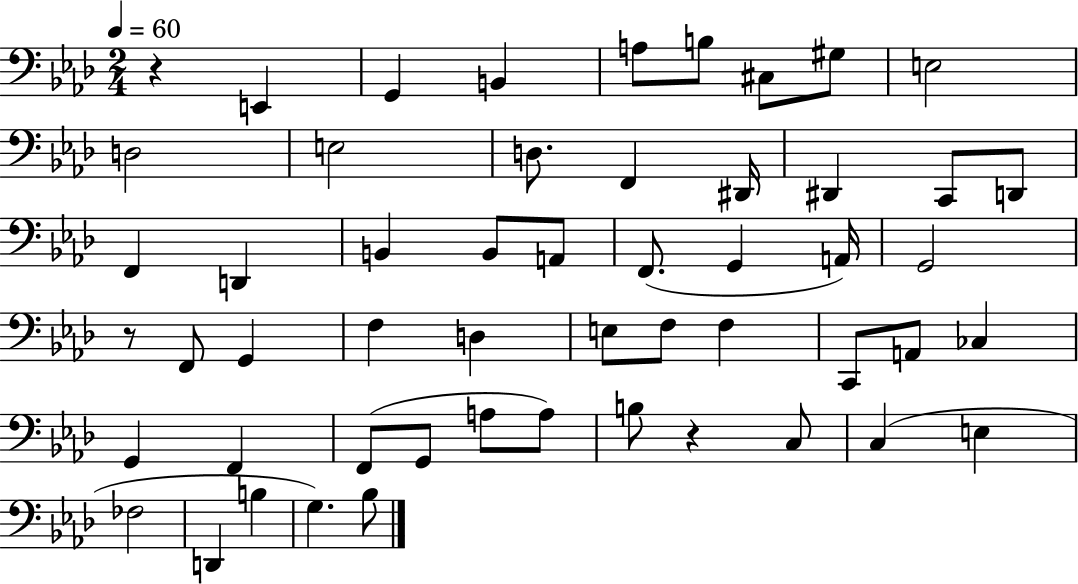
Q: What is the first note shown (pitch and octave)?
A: E2